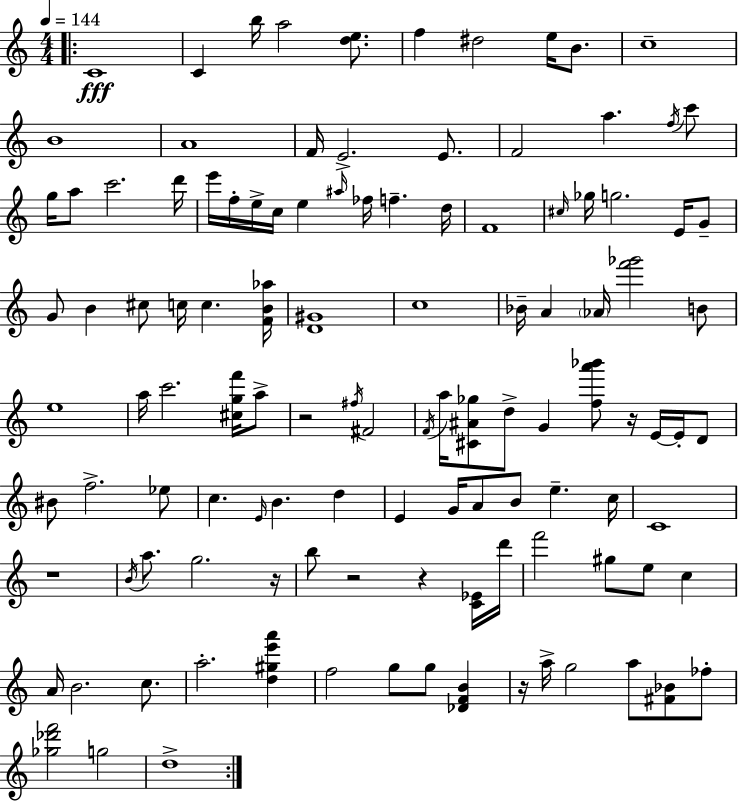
{
  \clef treble
  \numericTimeSignature
  \time 4/4
  \key a \minor
  \tempo 4 = 144
  \repeat volta 2 { \bar ".|:" c'1\fff | c'4 b''16 a''2 <d'' e''>8. | f''4 dis''2 e''16 b'8. | c''1-- | \break b'1 | a'1 | f'16 e'2.-> e'8. | f'2 a''4. \acciaccatura { f''16 } c'''8 | \break g''16 a''8 c'''2. d'''16 | e'''16 f''16-. e''16-> c''16 e''4 \grace { ais''16 } fes''16 f''4.-- d''16 | f'1 | \grace { cis''16 } ges''16 g''2. e'16 g'8-- | \break g'8 b'4 cis''8 c''16 c''4. <f' b' aes''>16 | <d' gis'>1 | c''1 | bes'16-- a'4 \parenthesize aes'16 <f''' ges'''>2 b'8 | \break e''1 | a''16 c'''2. <cis'' g'' f'''>16 a''8-> | r2 \acciaccatura { fis''16 } fis'2 | \acciaccatura { f'16 } a''16 <cis' ais' ges''>8 d''8-> g'4 <f'' a''' bes'''>8 r16 e'16~ e'16-. d'8 | \break bis'8 f''2.-> ees''8 | c''4. \grace { e'16 } b'4. d''4 | e'4 g'16 a'8 b'8 e''4.-- c''16 | c'1 | \break r1 | \acciaccatura { b'16 } a''8. g''2. r16 | b''8 r2 r4 <c' ees'>16 d'''16 | f'''2 gis''8 e''8 c''4 | \break a'16 b'2. c''8. | a''2.-. <d'' gis'' e''' a'''>4 | f''2 g''8 g''8 <des' f' b'>4 | r16 a''16-> g''2 a''8 <fis' bes'>8 fes''8-. | \break <ges'' des''' f'''>2 g''2 | d''1-> | }
}